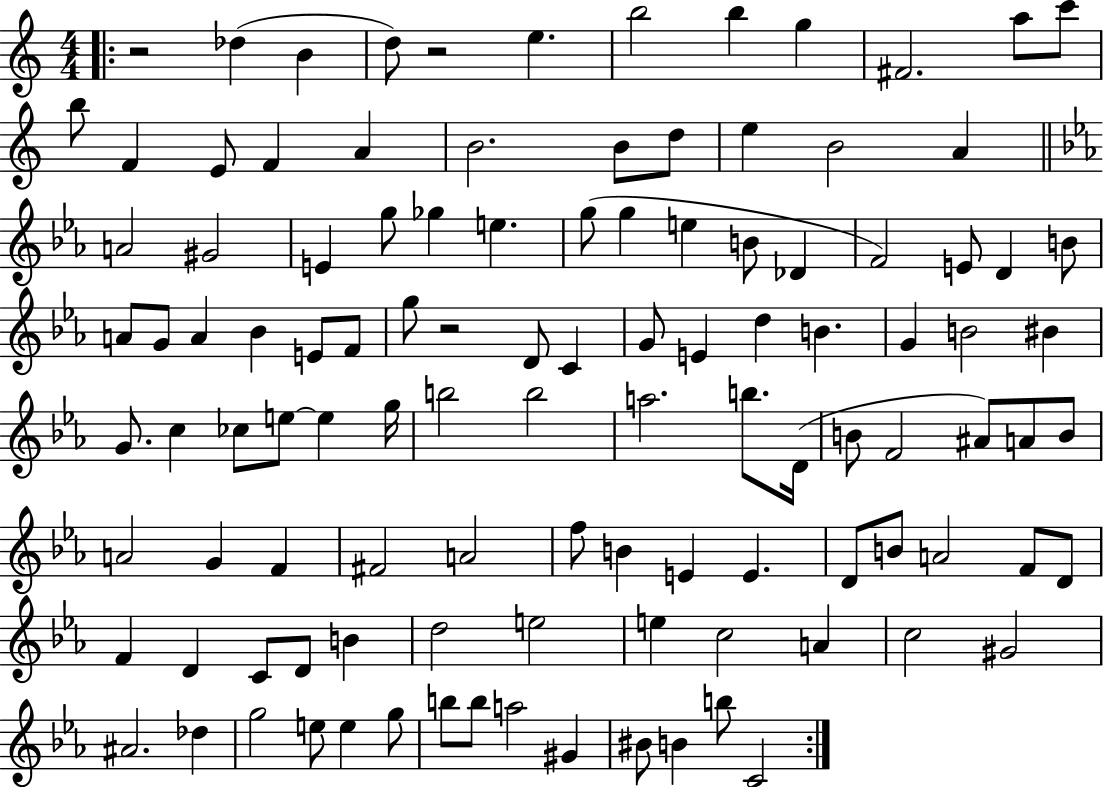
R/h Db5/q B4/q D5/e R/h E5/q. B5/h B5/q G5/q F#4/h. A5/e C6/e B5/e F4/q E4/e F4/q A4/q B4/h. B4/e D5/e E5/q B4/h A4/q A4/h G#4/h E4/q G5/e Gb5/q E5/q. G5/e G5/q E5/q B4/e Db4/q F4/h E4/e D4/q B4/e A4/e G4/e A4/q Bb4/q E4/e F4/e G5/e R/h D4/e C4/q G4/e E4/q D5/q B4/q. G4/q B4/h B#4/q G4/e. C5/q Cb5/e E5/e E5/q G5/s B5/h B5/h A5/h. B5/e. D4/s B4/e F4/h A#4/e A4/e B4/e A4/h G4/q F4/q F#4/h A4/h F5/e B4/q E4/q E4/q. D4/e B4/e A4/h F4/e D4/e F4/q D4/q C4/e D4/e B4/q D5/h E5/h E5/q C5/h A4/q C5/h G#4/h A#4/h. Db5/q G5/h E5/e E5/q G5/e B5/e B5/e A5/h G#4/q B#4/e B4/q B5/e C4/h